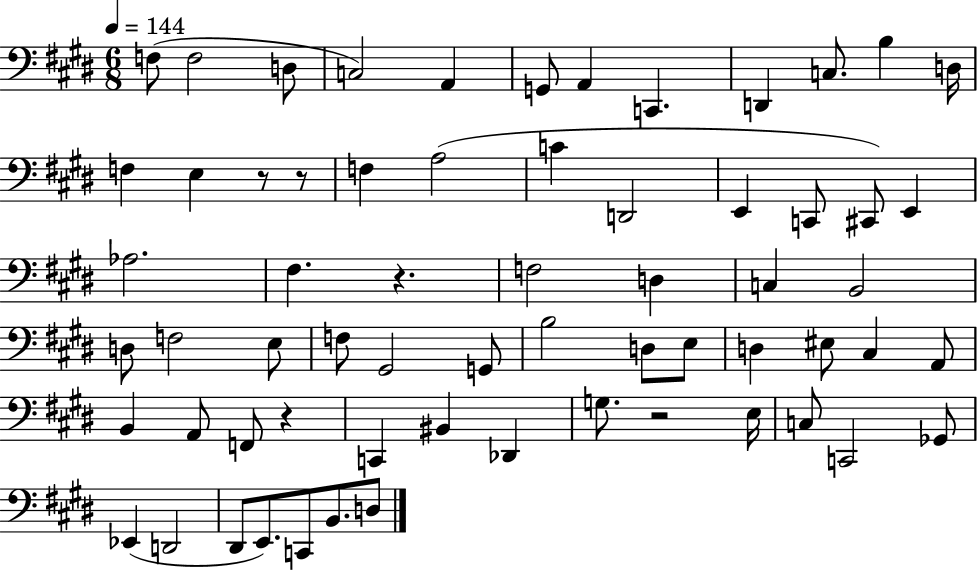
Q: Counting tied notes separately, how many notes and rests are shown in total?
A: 64